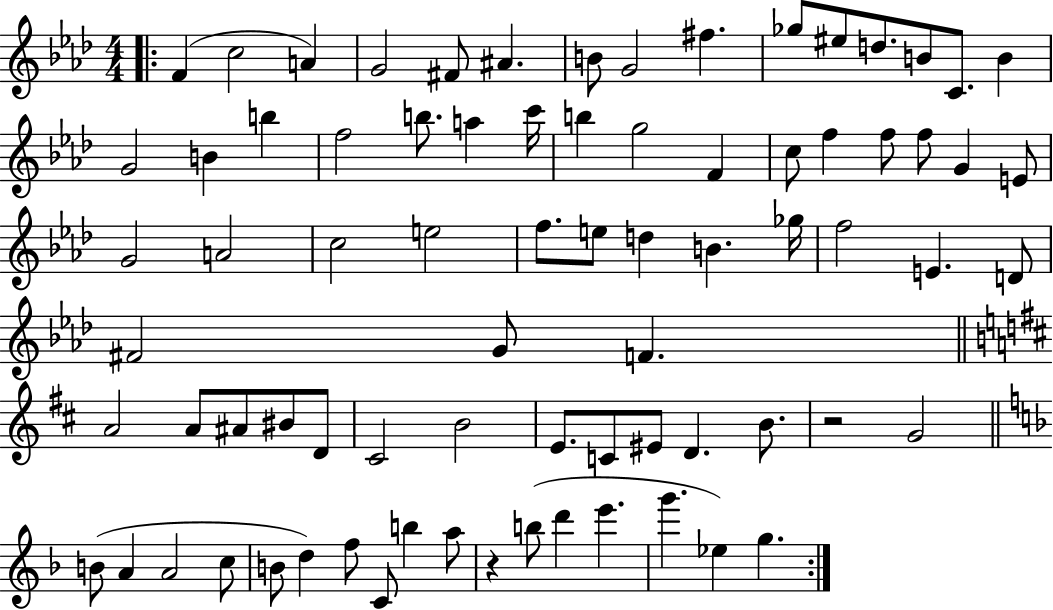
F4/q C5/h A4/q G4/h F#4/e A#4/q. B4/e G4/h F#5/q. Gb5/e E#5/e D5/e. B4/e C4/e. B4/q G4/h B4/q B5/q F5/h B5/e. A5/q C6/s B5/q G5/h F4/q C5/e F5/q F5/e F5/e G4/q E4/e G4/h A4/h C5/h E5/h F5/e. E5/e D5/q B4/q. Gb5/s F5/h E4/q. D4/e F#4/h G4/e F4/q. A4/h A4/e A#4/e B#4/e D4/e C#4/h B4/h E4/e. C4/e E#4/e D4/q. B4/e. R/h G4/h B4/e A4/q A4/h C5/e B4/e D5/q F5/e C4/e B5/q A5/e R/q B5/e D6/q E6/q. G6/q. Eb5/q G5/q.